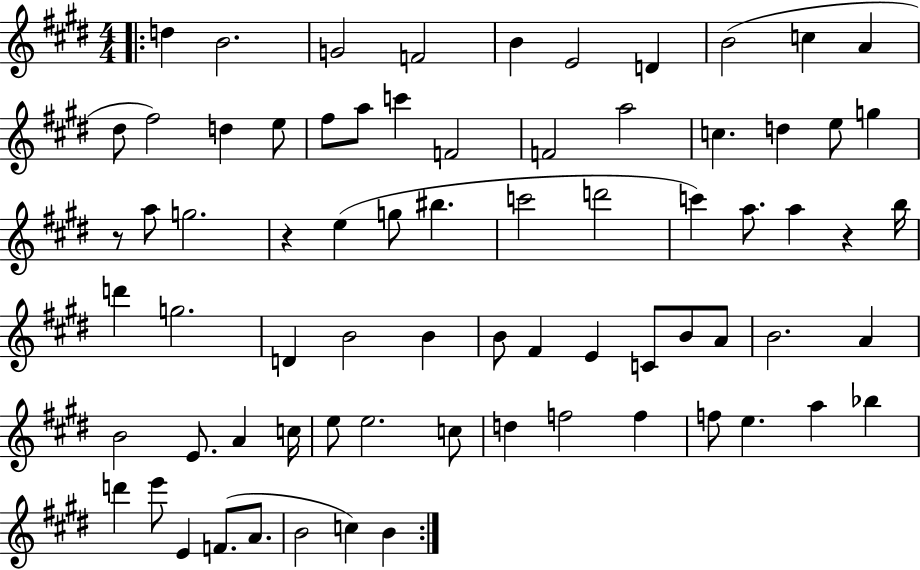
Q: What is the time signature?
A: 4/4